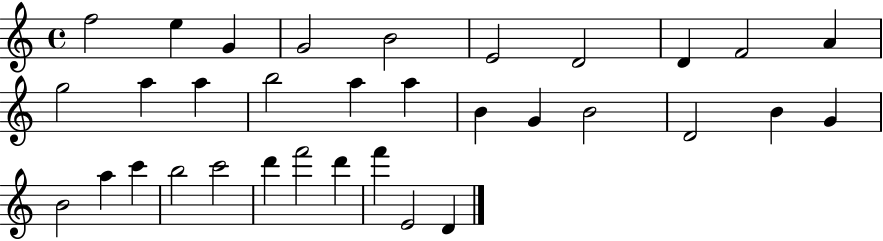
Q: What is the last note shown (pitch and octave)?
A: D4